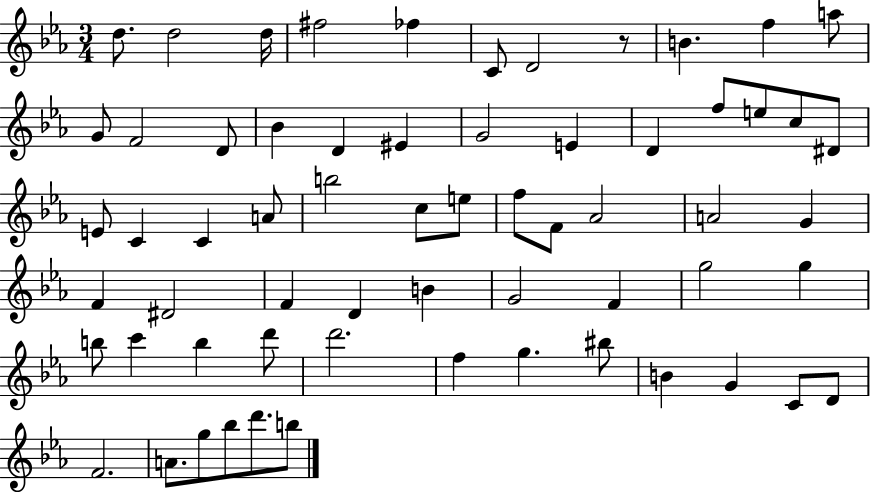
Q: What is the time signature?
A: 3/4